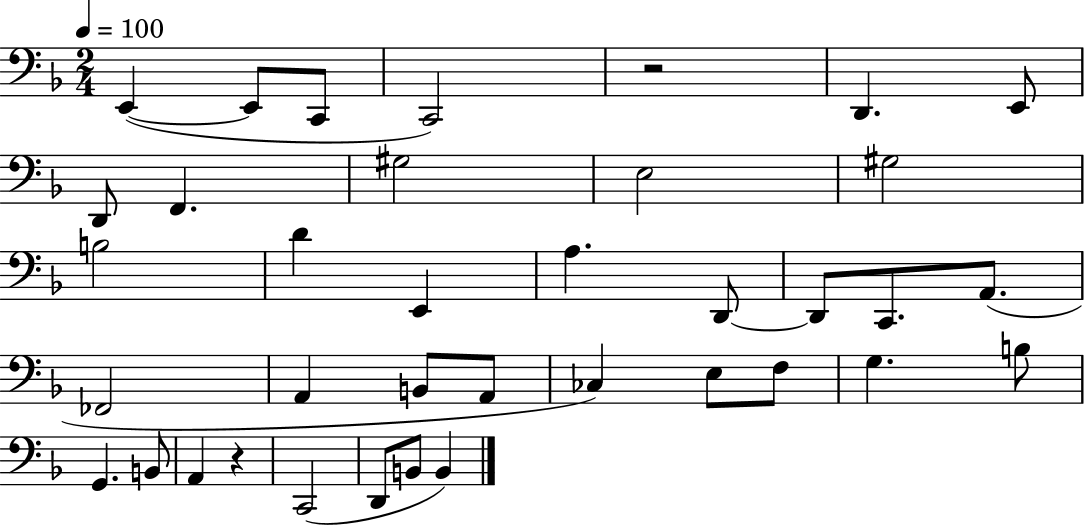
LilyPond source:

{
  \clef bass
  \numericTimeSignature
  \time 2/4
  \key f \major
  \tempo 4 = 100
  e,4~( e,8 c,8 | c,2) | r2 | d,4. e,8 | \break d,8 f,4. | gis2 | e2 | gis2 | \break b2 | d'4 e,4 | a4. d,8~ | d,8 c,8. a,8.( | \break fes,2 | a,4 b,8 a,8 | ces4) e8 f8 | g4. b8 | \break g,4. b,8 | a,4 r4 | c,2( | d,8 b,8 b,4) | \break \bar "|."
}